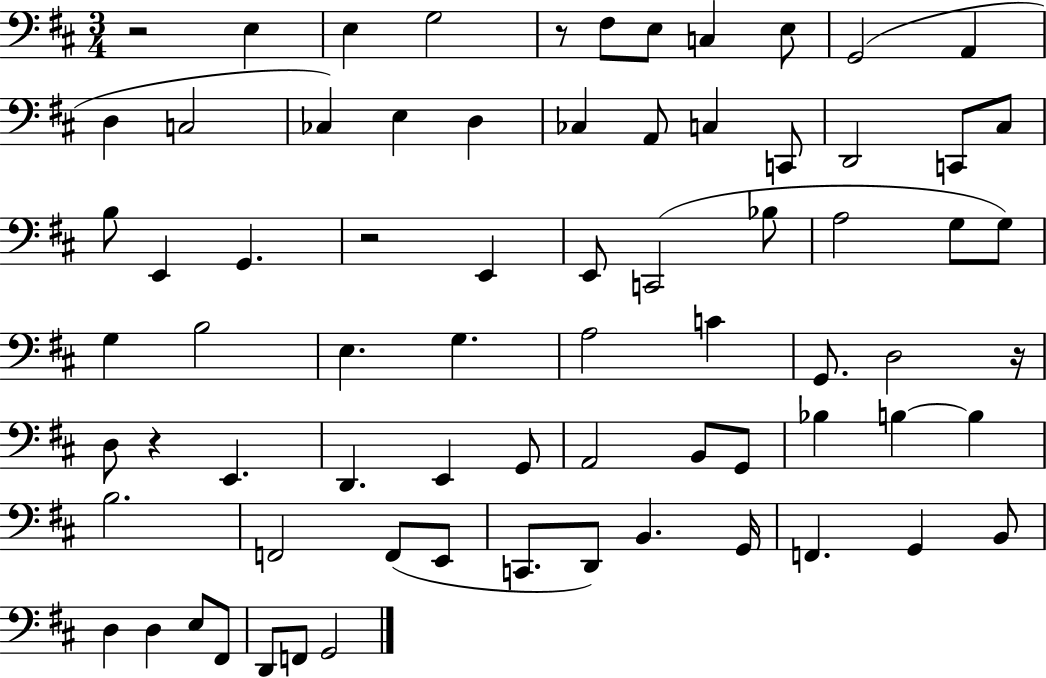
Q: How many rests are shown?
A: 5